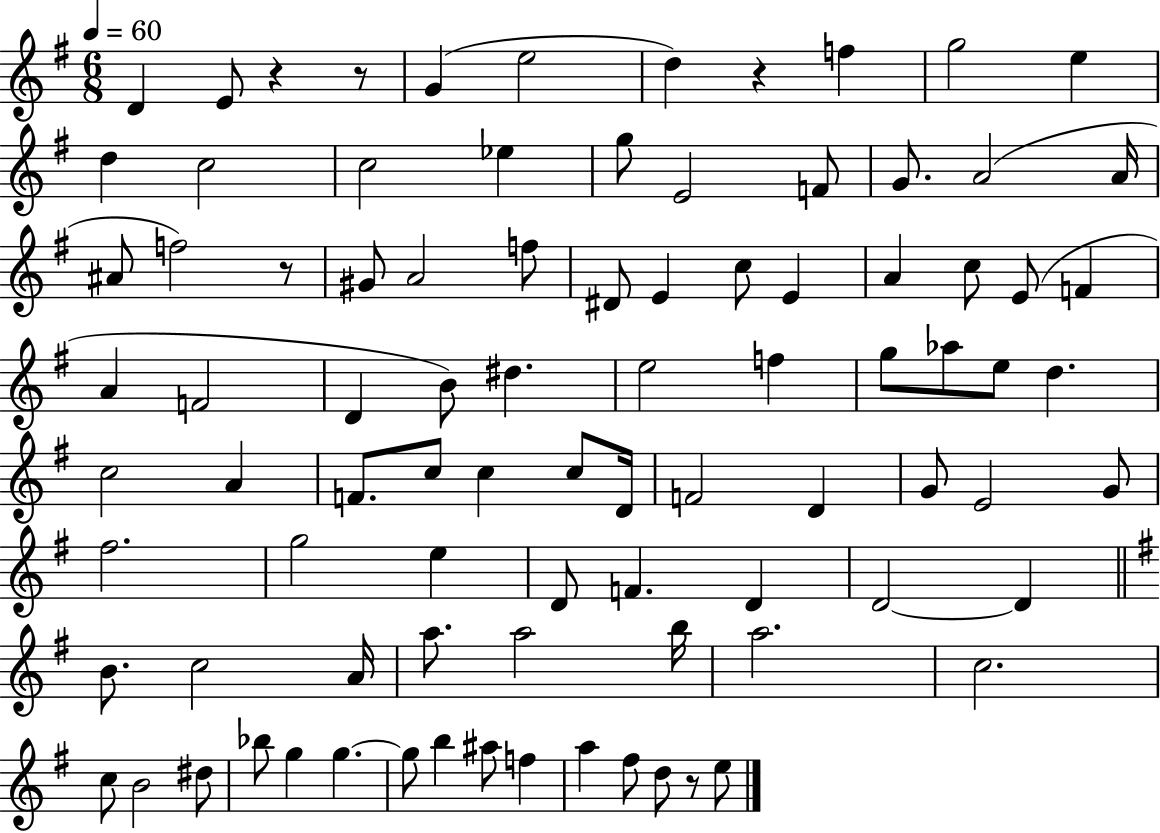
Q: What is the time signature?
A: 6/8